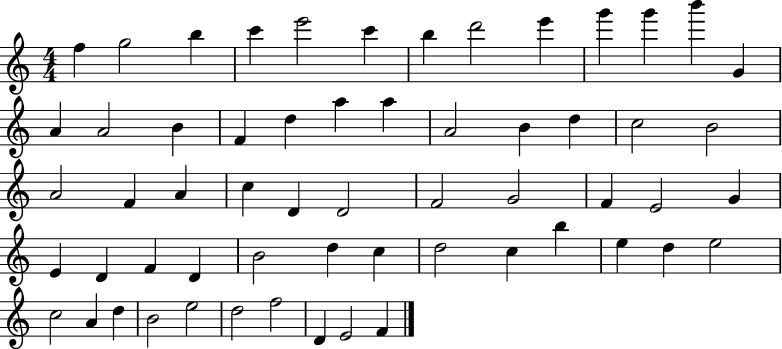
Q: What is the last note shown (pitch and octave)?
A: F4